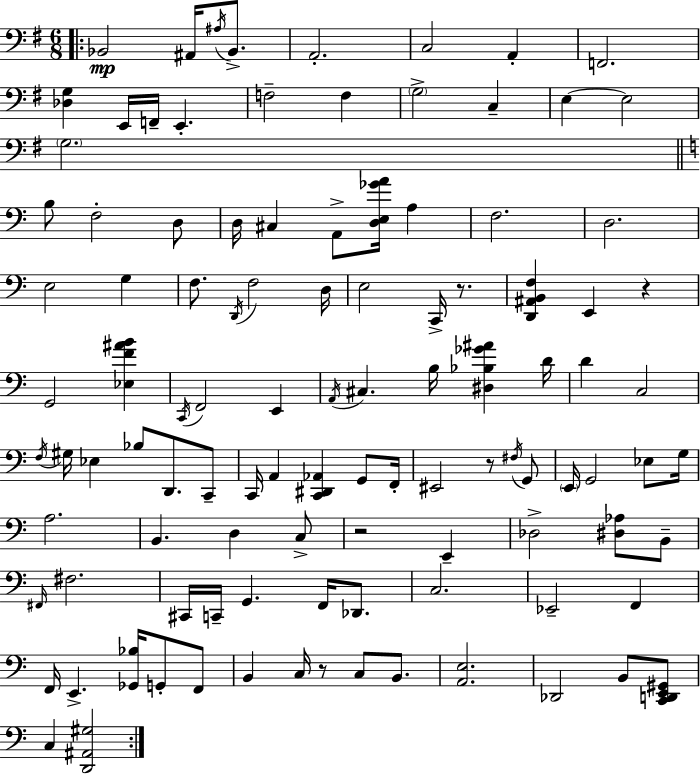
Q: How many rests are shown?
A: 5